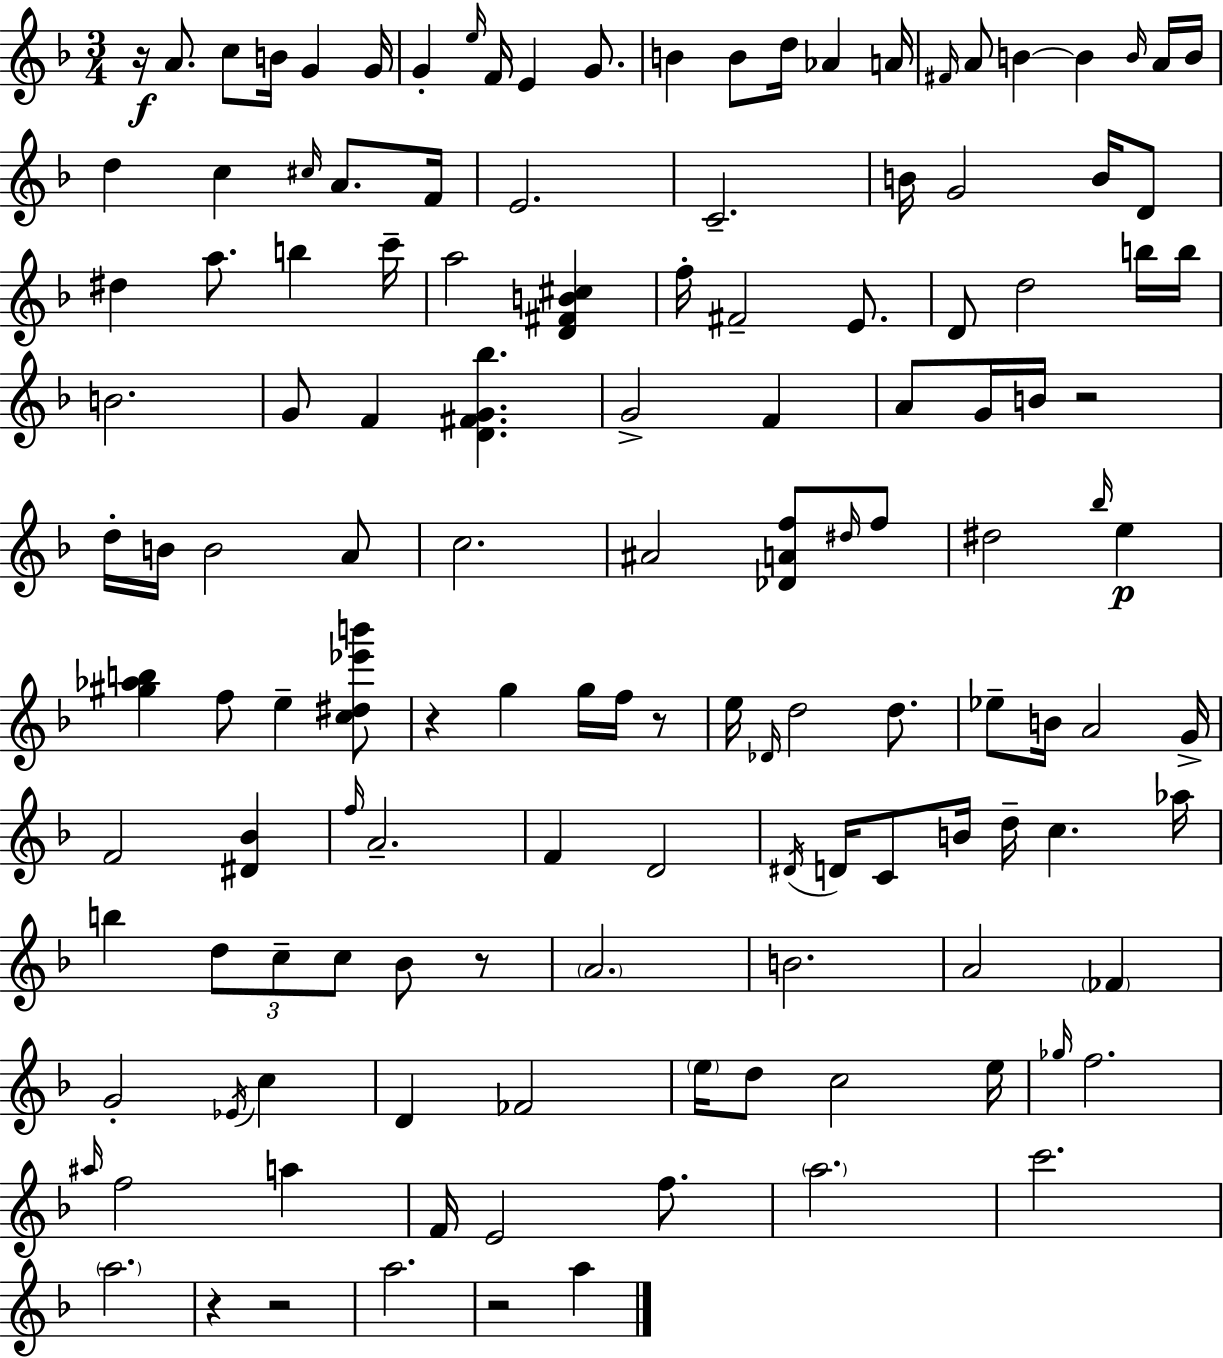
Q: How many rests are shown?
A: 8